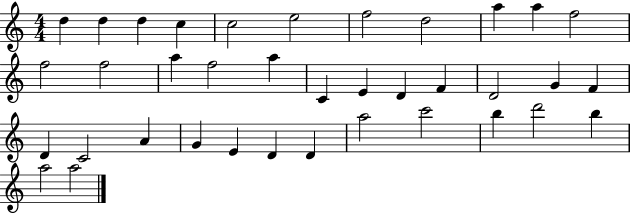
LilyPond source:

{
  \clef treble
  \numericTimeSignature
  \time 4/4
  \key c \major
  d''4 d''4 d''4 c''4 | c''2 e''2 | f''2 d''2 | a''4 a''4 f''2 | \break f''2 f''2 | a''4 f''2 a''4 | c'4 e'4 d'4 f'4 | d'2 g'4 f'4 | \break d'4 c'2 a'4 | g'4 e'4 d'4 d'4 | a''2 c'''2 | b''4 d'''2 b''4 | \break a''2 a''2 | \bar "|."
}